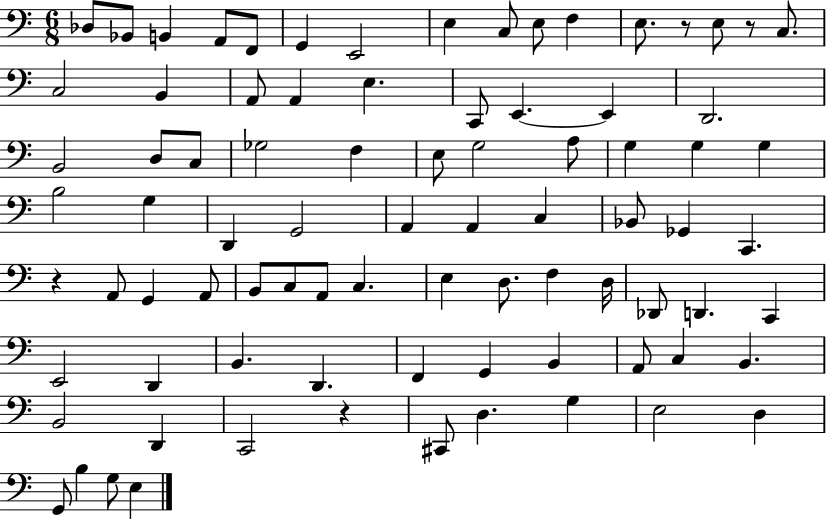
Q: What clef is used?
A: bass